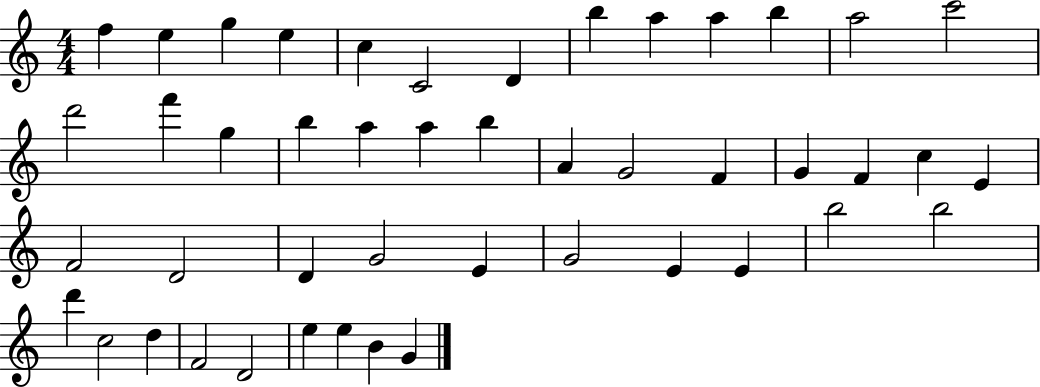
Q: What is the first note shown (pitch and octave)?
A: F5